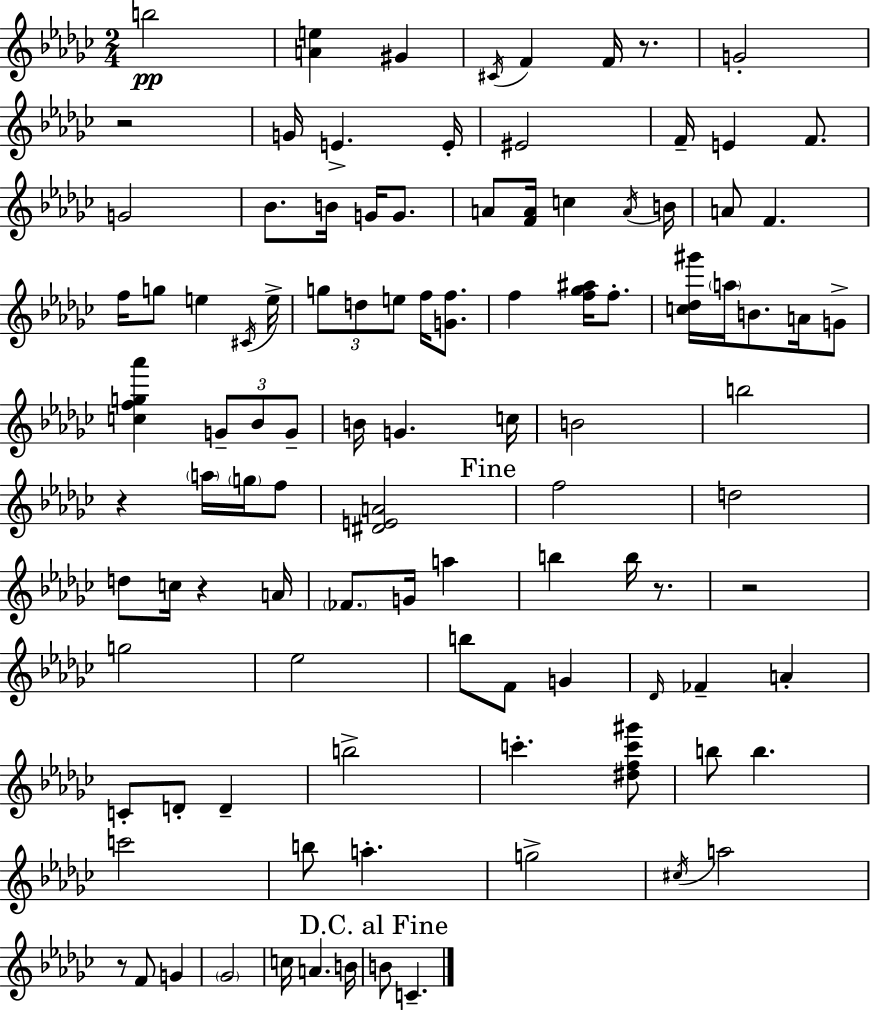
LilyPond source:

{
  \clef treble
  \numericTimeSignature
  \time 2/4
  \key ees \minor
  b''2\pp | <a' e''>4 gis'4 | \acciaccatura { cis'16 } f'4 f'16 r8. | g'2-. | \break r2 | g'16 e'4.-> e'16-. | eis'2 | f'16-- e'4 f'8. | \break g'2 | bes'8. b'16 g'16 g'8. | a'8 <f' a'>16 c''4 \acciaccatura { a'16 } b'16 | a'8 f'4. | \break f''16 g''8 e''4 \acciaccatura { cis'16 } e''16-> | \tuplet 3/2 { g''8 d''8 e''8 } f''16 <g' f''>8. | f''4 <f'' ges'' ais''>16 f''8.-. | <c'' des'' gis'''>16 \parenthesize a''16 b'8. a'16 g'8-> | \break <c'' f'' g'' aes'''>4 \tuplet 3/2 { g'8-- bes'8 g'8-- } | b'16 g'4. c''16 | b'2 | b''2 | \break r4 \parenthesize a''16 \parenthesize g''16 f''8 | <dis' e' a'>2 | \once \override Score.RehearsalMark.break-visibility = #begin-of-line-invisible \once \override Score.RehearsalMark.self-alignment-X = #RIGHT \mark "Fine" f''2 | d''2 | \break d''8 c''16 r4 a'16 | \parenthesize fes'8. g'16 a''4 | b''4 b''16 r8. | r2 | \break g''2 | ees''2 | b''8 f'8 g'4 | \grace { des'16 } fes'4-- a'4-. | \break c'8-. d'8-. d'4-- | b''2-> | c'''4.-. <dis'' f'' c''' gis'''>8 | b''8 b''4. | \break c'''2 | b''8 a''4.-. | g''2-> | \acciaccatura { cis''16 } a''2 | \break r8 f'8 g'4 | \parenthesize ges'2 | c''16 a'4. b'16 | b'8 c'4.-- | \break \once \override Score.RehearsalMark.break-visibility = #begin-of-line-invisible \once \override Score.RehearsalMark.self-alignment-X = #RIGHT \mark "D.C. al Fine" \bar "|."
}